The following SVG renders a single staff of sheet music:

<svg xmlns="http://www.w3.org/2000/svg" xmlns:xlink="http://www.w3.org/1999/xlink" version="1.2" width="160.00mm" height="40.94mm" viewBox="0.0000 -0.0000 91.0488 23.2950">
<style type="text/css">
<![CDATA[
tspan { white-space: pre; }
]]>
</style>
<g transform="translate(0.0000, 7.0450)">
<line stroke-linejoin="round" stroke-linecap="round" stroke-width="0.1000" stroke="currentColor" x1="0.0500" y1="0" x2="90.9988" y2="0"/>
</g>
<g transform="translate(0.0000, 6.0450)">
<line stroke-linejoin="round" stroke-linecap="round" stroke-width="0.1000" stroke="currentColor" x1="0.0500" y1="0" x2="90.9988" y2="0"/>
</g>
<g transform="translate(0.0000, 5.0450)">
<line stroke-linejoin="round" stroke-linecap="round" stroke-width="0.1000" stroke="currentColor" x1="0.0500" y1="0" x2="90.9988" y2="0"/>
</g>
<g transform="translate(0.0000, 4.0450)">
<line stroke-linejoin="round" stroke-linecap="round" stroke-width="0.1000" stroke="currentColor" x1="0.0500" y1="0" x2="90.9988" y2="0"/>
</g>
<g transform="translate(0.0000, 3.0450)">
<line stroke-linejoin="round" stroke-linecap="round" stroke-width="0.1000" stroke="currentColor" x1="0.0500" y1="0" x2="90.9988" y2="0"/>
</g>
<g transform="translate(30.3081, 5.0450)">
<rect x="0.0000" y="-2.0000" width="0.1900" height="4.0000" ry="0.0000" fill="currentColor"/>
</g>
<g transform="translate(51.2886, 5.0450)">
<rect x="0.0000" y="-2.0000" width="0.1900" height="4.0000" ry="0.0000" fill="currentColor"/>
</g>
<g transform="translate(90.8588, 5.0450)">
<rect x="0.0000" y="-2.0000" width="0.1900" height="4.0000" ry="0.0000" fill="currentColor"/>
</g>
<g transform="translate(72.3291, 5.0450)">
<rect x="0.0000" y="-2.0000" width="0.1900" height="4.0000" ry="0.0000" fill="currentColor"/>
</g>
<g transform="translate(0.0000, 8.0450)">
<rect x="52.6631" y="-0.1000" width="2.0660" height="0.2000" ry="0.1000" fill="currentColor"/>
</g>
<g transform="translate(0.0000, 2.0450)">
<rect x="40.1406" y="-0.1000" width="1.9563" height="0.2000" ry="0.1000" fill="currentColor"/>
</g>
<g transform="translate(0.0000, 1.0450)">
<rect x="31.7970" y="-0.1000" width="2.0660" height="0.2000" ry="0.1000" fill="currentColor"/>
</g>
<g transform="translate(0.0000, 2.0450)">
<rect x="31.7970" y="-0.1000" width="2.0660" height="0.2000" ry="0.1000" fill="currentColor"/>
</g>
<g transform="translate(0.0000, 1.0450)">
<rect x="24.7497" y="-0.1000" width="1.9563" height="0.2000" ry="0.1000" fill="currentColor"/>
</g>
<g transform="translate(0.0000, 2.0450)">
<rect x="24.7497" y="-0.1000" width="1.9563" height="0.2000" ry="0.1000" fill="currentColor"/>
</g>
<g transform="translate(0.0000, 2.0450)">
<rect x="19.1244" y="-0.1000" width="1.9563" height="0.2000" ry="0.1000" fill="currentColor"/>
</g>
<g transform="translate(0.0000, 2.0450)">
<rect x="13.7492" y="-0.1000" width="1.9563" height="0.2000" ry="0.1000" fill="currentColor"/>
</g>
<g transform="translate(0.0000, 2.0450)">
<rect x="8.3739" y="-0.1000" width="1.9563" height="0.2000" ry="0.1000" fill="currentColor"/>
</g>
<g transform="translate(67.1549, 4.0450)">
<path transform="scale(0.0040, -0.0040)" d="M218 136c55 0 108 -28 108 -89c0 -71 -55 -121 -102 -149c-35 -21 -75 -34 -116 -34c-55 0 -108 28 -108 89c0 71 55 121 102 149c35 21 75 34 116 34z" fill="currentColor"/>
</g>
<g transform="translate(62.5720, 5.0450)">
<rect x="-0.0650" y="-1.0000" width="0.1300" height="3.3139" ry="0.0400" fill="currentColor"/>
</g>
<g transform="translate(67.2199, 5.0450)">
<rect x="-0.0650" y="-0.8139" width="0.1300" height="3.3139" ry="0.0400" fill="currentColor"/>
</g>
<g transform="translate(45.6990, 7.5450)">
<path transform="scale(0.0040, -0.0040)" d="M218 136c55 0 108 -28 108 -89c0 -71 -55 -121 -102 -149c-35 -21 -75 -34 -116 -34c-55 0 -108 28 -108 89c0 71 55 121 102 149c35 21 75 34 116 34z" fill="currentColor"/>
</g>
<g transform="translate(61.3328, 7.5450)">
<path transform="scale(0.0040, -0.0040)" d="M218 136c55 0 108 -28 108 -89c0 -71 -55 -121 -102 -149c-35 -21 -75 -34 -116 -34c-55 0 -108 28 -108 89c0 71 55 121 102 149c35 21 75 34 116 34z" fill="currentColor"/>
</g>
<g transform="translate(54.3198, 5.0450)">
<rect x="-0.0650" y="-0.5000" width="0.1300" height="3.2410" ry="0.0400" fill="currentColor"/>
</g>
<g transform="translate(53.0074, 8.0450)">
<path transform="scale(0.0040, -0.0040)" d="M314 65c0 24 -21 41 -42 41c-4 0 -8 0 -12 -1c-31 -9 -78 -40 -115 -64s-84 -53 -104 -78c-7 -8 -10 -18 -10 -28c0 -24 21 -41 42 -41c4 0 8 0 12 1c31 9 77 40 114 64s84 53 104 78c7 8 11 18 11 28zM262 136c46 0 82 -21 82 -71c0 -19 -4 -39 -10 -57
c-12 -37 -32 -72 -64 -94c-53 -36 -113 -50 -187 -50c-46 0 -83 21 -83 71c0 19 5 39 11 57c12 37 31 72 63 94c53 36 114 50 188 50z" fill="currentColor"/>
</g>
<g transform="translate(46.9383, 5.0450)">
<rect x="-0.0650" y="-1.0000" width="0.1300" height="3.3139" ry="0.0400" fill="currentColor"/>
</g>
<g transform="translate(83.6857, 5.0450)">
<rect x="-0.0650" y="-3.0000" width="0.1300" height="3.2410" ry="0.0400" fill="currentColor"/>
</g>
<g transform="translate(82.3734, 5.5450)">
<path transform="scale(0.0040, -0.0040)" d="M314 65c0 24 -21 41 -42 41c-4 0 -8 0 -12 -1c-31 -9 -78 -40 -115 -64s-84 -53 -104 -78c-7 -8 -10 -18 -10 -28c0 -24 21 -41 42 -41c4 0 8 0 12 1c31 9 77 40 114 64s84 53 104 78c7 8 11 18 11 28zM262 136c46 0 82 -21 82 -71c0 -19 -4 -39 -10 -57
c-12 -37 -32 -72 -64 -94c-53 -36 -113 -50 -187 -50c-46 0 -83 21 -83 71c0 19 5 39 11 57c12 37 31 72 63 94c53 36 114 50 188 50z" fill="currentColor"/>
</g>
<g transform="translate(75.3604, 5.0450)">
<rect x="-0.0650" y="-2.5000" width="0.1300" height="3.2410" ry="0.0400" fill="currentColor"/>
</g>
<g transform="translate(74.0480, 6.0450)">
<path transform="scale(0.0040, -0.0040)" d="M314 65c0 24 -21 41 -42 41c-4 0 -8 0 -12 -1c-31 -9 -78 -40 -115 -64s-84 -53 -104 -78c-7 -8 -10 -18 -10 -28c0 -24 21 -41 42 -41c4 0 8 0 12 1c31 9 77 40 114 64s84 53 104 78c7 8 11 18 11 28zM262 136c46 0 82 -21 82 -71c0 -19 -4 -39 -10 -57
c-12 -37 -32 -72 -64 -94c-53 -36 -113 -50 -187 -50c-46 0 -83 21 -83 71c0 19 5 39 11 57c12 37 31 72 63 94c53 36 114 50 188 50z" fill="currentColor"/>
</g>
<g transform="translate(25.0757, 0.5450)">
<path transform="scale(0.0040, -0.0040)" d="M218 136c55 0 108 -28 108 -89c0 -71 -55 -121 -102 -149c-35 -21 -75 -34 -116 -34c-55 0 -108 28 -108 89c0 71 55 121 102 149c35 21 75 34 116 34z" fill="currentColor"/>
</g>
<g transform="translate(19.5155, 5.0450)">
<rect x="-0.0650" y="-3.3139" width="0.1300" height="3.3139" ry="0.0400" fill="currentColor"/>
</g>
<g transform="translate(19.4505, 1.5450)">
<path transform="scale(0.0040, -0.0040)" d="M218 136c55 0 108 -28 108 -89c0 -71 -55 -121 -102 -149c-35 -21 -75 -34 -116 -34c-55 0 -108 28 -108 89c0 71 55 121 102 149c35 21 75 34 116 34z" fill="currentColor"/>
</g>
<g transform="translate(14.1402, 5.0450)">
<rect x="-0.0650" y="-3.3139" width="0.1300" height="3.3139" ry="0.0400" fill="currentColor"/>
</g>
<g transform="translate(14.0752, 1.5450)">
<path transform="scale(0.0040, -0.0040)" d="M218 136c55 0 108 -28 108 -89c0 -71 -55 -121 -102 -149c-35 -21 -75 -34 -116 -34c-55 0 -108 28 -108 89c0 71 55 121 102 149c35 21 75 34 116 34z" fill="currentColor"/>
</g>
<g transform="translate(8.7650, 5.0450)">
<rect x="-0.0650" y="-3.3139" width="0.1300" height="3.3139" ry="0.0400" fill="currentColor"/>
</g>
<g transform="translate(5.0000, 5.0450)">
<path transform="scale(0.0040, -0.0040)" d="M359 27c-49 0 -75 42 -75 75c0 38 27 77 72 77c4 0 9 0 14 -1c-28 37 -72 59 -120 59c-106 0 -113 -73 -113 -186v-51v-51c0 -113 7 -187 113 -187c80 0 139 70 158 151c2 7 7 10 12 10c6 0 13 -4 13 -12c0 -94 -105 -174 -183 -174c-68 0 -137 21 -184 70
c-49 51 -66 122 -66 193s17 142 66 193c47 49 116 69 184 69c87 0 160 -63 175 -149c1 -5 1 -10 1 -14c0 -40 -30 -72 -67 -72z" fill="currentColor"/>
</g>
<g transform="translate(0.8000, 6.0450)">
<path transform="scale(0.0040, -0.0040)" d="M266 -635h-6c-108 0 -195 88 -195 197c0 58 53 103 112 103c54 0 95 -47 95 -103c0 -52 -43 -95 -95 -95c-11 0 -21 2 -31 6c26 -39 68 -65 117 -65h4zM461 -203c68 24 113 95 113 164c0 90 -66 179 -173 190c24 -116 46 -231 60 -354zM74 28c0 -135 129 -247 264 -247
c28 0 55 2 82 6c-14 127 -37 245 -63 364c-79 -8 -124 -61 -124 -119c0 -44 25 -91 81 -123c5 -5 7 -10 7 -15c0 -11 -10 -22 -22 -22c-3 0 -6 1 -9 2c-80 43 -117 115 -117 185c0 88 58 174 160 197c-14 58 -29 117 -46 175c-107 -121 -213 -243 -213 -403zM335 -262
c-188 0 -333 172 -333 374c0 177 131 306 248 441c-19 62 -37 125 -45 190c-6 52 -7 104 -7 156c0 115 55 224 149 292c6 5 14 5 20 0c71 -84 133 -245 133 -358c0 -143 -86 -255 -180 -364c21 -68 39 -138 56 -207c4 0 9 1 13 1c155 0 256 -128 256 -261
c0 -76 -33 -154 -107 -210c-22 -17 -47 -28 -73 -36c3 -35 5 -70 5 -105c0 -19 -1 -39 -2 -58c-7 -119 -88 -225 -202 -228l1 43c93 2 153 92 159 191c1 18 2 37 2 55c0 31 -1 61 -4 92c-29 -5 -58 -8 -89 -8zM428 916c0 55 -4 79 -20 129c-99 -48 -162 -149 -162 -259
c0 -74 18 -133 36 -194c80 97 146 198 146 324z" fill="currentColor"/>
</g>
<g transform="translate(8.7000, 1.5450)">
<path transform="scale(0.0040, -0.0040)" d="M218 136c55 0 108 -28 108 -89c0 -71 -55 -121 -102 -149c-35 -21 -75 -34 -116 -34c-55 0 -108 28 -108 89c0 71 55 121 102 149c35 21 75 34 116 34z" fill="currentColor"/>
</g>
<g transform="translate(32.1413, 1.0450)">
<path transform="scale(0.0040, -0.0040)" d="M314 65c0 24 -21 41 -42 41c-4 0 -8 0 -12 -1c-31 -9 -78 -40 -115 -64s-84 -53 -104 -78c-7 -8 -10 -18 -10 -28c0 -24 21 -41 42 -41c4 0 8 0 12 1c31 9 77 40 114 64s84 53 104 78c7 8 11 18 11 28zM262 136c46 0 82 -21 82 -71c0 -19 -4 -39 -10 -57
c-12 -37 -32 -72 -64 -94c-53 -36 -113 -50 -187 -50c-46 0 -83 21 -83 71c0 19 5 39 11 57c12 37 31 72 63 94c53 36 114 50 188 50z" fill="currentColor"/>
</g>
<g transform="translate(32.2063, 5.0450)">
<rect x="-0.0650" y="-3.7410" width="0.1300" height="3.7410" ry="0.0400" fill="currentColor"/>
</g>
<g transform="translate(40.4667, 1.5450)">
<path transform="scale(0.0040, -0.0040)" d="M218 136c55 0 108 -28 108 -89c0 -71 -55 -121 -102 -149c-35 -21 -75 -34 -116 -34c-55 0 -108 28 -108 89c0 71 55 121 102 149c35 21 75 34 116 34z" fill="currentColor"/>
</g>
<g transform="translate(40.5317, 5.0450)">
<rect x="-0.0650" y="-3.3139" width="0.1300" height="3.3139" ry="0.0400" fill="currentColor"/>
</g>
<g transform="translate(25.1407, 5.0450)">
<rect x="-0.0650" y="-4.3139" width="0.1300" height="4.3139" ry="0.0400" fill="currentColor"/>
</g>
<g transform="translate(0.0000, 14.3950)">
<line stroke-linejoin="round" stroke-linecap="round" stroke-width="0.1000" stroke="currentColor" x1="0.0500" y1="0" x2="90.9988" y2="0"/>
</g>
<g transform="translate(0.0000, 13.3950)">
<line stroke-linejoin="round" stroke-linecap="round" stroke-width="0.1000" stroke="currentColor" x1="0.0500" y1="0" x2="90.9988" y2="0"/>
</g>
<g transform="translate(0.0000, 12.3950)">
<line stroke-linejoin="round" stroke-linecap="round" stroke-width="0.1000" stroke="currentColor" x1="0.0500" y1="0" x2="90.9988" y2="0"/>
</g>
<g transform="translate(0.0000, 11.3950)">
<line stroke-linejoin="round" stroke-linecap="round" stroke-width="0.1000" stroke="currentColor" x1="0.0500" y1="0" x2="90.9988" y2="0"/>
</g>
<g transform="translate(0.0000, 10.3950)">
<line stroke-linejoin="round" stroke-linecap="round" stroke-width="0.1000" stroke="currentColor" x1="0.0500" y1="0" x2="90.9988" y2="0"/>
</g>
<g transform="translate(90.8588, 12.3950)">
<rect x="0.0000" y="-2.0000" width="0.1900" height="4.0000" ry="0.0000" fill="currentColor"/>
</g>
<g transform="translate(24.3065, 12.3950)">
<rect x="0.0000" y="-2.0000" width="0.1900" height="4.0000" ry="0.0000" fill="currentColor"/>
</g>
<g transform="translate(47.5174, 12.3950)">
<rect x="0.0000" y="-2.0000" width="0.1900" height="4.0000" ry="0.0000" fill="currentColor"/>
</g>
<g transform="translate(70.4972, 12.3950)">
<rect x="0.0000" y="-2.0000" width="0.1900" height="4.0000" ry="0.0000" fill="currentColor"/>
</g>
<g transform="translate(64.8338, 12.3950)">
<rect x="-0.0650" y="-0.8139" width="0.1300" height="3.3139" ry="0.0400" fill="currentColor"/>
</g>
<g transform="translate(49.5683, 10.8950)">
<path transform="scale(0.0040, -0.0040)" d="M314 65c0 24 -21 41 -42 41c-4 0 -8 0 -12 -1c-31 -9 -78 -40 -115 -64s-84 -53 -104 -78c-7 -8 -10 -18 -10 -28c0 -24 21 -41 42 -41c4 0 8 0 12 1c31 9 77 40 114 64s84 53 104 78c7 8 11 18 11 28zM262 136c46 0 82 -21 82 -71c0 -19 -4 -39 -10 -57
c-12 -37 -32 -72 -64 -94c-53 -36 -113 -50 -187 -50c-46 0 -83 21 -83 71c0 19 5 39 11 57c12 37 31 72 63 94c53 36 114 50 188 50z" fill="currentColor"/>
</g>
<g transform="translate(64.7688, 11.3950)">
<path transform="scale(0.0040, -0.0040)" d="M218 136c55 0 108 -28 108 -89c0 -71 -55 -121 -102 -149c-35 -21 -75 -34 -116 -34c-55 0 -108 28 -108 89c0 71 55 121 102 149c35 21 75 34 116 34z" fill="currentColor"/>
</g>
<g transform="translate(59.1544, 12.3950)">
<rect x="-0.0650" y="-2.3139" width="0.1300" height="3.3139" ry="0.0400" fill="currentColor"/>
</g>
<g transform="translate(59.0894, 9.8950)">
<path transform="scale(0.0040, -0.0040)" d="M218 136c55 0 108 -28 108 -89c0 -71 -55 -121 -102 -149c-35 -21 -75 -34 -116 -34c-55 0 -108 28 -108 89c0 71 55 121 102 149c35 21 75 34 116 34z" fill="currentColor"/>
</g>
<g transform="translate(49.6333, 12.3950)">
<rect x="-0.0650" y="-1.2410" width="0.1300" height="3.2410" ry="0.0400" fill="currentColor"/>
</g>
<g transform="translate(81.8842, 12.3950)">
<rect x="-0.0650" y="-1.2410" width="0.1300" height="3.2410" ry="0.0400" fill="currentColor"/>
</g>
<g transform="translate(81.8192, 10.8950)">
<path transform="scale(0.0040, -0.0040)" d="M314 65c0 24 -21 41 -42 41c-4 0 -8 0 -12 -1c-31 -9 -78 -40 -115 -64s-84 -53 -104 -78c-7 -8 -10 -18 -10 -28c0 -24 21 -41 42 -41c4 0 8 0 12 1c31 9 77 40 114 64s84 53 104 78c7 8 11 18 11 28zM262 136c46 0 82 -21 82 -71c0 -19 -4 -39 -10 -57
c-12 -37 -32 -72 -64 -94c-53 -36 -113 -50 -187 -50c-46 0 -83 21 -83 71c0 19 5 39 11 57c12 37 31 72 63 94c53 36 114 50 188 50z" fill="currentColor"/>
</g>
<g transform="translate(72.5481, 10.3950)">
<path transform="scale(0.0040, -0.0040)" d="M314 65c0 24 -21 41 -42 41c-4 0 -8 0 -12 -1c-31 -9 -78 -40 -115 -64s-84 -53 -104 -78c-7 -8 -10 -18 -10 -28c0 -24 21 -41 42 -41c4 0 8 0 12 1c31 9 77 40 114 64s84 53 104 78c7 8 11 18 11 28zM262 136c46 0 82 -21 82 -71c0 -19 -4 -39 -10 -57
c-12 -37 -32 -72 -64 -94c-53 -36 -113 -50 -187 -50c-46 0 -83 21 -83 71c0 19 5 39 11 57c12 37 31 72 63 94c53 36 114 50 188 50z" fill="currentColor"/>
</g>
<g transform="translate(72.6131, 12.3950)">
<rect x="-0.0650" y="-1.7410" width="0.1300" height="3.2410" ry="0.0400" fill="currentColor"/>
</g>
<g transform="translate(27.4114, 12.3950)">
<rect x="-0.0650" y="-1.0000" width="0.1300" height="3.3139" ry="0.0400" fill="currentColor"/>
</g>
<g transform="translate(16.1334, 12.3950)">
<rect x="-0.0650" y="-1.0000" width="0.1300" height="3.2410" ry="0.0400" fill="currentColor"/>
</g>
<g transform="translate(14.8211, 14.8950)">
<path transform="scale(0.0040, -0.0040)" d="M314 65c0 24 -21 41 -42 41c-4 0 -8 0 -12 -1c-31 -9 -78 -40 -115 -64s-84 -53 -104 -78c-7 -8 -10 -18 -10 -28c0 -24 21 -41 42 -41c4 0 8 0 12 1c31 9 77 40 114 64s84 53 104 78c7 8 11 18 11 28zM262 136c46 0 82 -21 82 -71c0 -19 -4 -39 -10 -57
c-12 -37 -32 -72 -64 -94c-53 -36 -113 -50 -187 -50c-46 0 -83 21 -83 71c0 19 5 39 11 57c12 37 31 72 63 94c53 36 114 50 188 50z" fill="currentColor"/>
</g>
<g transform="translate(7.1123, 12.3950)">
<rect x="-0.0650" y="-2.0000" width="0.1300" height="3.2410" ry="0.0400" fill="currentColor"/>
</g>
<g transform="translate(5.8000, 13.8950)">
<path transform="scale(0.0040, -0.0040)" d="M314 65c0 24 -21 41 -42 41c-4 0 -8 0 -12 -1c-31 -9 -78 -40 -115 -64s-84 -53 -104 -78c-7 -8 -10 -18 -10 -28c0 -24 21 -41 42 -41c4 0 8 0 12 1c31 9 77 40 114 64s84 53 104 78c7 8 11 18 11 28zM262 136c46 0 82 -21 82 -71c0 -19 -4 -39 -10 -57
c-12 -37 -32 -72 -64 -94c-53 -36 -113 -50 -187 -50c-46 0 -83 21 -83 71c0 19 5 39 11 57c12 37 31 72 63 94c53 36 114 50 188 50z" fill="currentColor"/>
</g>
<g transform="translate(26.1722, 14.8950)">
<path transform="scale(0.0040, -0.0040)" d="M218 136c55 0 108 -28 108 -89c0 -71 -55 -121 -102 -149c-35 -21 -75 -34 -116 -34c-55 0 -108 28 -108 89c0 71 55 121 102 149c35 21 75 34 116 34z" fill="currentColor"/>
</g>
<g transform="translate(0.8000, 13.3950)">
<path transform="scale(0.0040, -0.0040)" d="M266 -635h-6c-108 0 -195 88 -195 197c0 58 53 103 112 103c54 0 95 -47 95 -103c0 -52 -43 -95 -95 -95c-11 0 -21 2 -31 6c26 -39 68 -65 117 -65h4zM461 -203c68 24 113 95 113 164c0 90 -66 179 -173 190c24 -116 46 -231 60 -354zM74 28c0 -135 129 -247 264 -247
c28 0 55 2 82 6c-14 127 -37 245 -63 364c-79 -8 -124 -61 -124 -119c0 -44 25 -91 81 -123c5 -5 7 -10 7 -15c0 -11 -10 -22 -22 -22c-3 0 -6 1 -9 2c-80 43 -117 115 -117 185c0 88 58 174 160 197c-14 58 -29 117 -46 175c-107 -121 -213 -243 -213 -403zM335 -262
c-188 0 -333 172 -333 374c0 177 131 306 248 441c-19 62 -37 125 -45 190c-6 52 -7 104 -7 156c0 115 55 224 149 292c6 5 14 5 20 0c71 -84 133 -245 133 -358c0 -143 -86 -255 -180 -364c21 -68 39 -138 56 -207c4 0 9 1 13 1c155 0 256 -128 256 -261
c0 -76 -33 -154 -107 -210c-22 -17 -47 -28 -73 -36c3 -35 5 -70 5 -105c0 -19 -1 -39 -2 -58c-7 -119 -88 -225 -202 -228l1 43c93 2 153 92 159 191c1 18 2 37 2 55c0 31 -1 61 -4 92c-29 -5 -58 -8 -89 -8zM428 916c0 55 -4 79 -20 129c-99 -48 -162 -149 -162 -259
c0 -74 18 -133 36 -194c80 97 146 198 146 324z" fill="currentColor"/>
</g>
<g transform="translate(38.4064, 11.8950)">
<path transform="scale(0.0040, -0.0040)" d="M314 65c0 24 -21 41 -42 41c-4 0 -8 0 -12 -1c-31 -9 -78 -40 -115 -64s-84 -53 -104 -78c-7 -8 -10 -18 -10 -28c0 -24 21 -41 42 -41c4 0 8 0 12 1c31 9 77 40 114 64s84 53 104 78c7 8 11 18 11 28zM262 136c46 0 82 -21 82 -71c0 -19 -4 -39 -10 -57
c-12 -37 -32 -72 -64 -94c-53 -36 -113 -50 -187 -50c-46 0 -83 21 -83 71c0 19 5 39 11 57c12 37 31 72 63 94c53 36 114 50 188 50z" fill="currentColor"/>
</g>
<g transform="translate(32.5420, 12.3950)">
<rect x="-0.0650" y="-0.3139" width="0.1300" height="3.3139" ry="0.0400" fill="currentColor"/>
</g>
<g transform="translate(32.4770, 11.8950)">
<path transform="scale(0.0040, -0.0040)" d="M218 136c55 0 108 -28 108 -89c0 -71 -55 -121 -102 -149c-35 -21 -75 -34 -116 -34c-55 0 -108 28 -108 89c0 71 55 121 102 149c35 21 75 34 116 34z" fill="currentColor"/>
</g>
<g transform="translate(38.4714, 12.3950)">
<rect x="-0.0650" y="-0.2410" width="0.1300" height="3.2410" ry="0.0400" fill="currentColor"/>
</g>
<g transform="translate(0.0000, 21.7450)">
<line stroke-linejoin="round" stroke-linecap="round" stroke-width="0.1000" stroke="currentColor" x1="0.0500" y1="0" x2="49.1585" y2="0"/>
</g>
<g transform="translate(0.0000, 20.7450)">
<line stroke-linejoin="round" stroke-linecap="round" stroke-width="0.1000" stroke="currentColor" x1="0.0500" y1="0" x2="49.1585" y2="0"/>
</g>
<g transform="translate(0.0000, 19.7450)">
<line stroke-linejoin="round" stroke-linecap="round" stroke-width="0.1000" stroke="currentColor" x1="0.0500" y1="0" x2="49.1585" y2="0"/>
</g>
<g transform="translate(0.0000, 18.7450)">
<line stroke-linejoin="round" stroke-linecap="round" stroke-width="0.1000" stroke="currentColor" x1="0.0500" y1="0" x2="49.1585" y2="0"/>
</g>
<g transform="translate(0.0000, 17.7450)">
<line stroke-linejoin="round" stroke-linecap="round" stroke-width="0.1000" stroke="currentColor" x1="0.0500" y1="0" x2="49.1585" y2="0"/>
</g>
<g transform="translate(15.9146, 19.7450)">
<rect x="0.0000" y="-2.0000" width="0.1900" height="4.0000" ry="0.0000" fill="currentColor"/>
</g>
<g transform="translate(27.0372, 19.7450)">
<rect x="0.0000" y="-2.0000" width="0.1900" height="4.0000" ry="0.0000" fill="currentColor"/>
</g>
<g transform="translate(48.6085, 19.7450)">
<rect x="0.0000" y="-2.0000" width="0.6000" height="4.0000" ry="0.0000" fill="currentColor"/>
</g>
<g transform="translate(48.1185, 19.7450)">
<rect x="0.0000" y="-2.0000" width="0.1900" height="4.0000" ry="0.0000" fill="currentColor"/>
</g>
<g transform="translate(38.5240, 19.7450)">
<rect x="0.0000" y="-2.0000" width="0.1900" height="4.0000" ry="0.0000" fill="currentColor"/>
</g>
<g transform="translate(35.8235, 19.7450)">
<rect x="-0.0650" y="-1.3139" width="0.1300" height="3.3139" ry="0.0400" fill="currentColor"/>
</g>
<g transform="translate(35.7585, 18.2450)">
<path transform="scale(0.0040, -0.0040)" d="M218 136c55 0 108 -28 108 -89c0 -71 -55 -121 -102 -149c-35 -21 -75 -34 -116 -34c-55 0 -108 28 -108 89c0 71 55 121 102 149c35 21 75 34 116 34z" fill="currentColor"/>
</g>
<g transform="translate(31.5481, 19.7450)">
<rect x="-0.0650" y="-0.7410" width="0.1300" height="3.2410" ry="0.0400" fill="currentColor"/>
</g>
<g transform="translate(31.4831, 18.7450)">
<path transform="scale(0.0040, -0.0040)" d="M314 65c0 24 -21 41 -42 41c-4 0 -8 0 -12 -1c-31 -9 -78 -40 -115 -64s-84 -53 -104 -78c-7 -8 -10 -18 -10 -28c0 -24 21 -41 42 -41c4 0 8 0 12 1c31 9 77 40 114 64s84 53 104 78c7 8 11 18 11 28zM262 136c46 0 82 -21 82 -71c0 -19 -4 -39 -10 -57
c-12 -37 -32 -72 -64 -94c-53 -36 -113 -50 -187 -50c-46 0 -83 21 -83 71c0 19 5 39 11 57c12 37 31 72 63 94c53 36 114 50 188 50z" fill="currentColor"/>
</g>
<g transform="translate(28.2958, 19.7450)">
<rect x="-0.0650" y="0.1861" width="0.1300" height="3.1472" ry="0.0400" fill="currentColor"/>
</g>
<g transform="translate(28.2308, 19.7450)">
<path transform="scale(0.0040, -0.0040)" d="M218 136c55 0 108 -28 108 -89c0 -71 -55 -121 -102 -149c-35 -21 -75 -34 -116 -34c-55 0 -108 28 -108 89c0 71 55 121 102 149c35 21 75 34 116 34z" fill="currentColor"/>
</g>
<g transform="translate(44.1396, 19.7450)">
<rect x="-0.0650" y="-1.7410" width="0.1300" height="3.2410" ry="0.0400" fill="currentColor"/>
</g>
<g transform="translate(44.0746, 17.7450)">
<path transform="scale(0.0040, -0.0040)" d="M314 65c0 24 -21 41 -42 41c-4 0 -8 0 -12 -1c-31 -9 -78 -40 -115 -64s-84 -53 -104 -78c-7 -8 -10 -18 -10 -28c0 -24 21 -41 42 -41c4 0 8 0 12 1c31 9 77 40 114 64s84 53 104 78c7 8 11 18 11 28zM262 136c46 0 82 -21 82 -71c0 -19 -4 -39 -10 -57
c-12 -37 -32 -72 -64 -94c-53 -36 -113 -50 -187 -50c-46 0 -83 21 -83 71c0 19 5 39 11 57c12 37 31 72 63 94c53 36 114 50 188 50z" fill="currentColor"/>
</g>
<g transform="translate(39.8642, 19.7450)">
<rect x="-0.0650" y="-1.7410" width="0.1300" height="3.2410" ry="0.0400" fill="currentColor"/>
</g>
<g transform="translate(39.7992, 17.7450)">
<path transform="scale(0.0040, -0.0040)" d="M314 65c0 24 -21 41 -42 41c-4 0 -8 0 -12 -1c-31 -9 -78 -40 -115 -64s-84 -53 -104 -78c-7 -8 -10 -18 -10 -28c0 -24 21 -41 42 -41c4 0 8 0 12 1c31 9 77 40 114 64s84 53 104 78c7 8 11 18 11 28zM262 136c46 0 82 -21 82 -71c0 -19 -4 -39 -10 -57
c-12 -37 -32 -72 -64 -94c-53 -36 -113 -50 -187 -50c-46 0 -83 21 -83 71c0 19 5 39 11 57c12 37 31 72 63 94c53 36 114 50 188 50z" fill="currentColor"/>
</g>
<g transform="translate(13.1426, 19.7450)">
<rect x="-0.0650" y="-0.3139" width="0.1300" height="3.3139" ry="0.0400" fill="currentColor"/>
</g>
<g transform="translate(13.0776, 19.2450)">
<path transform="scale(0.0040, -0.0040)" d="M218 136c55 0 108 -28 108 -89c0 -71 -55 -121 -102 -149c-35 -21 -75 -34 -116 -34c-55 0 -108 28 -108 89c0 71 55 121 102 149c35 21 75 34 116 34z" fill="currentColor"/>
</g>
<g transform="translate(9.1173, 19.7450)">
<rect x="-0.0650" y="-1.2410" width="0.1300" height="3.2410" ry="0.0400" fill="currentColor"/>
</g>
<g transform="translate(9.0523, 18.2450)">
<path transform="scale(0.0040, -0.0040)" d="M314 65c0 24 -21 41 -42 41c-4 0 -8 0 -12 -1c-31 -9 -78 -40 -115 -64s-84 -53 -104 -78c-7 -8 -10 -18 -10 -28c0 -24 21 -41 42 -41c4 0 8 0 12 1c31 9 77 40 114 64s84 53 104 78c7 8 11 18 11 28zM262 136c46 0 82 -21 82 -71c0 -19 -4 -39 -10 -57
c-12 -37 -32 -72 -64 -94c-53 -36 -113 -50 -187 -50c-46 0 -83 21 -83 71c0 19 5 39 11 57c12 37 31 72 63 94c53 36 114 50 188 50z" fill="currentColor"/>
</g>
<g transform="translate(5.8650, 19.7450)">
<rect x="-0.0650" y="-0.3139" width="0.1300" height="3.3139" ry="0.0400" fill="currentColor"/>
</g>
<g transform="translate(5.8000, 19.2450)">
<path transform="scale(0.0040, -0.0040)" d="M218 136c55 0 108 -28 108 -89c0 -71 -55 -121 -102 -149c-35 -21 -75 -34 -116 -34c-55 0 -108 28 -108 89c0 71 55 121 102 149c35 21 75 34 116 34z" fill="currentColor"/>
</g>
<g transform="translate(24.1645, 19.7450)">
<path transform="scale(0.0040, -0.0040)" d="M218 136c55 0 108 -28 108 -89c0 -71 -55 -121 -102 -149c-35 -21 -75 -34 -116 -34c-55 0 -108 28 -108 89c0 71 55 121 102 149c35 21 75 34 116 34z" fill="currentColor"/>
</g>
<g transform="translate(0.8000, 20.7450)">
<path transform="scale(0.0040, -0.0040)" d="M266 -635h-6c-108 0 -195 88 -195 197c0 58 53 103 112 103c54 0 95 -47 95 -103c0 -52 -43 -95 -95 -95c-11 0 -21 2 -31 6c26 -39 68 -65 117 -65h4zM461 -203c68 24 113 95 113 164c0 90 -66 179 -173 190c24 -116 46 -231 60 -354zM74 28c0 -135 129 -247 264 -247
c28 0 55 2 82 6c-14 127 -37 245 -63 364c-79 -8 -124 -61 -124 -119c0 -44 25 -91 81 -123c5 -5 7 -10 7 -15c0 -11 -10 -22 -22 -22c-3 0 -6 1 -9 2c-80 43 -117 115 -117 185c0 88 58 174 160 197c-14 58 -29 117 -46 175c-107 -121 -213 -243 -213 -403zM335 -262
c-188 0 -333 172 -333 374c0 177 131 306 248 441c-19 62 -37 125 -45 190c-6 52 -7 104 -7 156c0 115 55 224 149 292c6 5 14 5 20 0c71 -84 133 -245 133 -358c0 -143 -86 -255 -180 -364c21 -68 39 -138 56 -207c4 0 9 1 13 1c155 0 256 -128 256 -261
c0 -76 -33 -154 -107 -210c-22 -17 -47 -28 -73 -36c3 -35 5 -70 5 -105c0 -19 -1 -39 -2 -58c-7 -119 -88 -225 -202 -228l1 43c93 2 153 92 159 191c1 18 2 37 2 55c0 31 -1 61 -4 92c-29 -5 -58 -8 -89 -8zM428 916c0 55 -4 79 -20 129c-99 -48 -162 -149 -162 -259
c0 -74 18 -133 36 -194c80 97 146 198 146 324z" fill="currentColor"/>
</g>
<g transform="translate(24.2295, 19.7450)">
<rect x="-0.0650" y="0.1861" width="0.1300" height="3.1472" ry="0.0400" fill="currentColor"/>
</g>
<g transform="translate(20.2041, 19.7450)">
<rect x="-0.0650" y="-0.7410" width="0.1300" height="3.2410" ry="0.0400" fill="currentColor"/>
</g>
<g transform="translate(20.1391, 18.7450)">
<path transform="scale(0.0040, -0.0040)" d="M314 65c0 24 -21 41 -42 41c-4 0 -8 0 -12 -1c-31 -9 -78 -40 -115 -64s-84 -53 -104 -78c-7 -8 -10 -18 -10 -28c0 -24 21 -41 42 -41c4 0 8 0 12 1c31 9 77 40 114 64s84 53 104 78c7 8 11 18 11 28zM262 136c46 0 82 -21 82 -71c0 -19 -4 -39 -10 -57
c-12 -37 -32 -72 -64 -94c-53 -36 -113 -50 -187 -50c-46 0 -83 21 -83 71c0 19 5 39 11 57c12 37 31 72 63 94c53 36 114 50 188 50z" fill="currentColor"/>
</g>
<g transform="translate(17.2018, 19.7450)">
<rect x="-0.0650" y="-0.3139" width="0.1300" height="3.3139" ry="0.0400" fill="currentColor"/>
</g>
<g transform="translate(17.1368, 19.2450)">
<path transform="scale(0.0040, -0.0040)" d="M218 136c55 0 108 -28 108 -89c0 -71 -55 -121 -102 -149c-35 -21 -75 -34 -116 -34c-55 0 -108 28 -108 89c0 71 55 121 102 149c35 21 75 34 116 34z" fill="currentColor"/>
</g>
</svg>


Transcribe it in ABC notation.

X:1
T:
M:C
L:1/8
K:C
b2 b2 b2 d'2 | c'4 b2 D2 | C4 D2 d2 | G4 A4 |
F4 D4 | D2 c2 c4 | e4 g2 d2 | f4 e4 |
c2 e4 c2 | c2 d4 B2 | B2 d4 e2 | f4 f4 |]